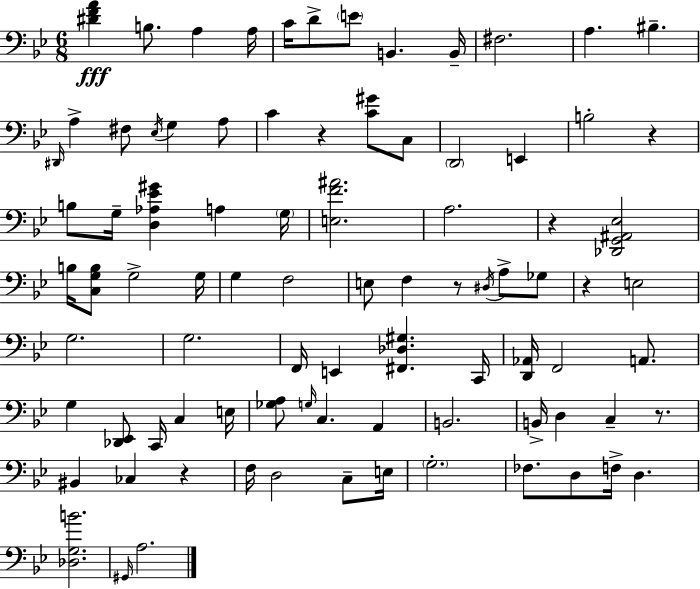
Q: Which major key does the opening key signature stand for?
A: Bb major